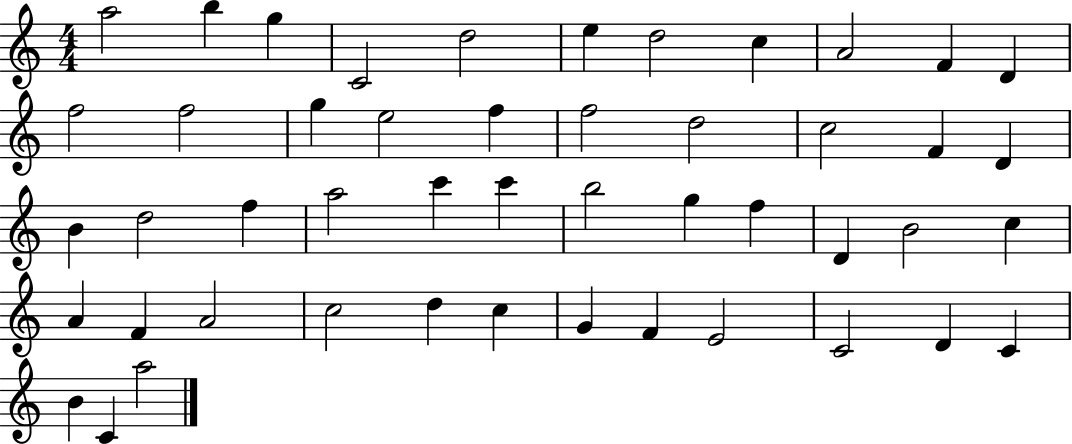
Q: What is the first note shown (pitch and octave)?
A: A5